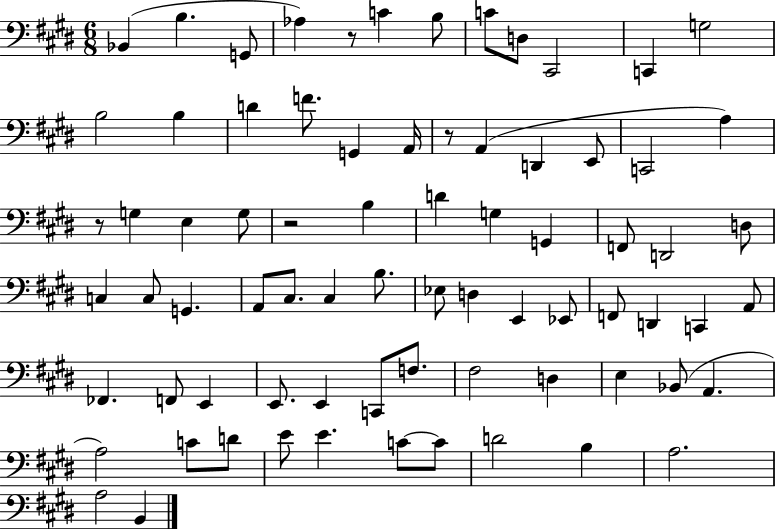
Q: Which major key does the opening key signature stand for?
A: E major